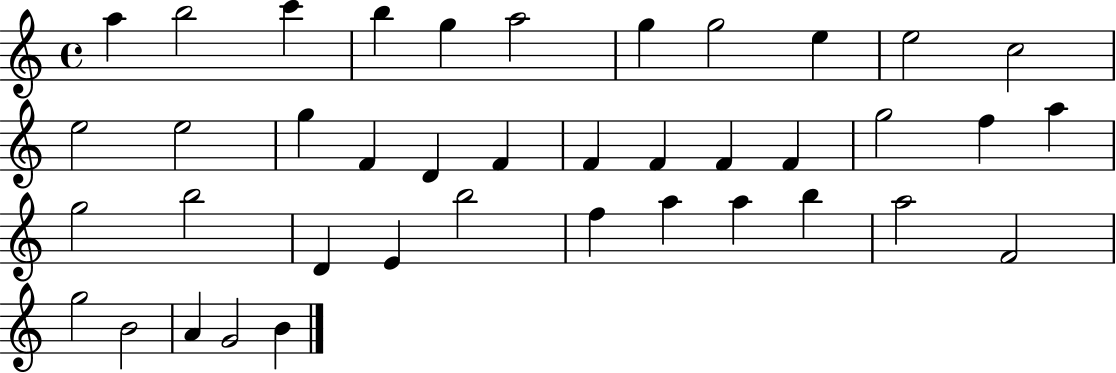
{
  \clef treble
  \time 4/4
  \defaultTimeSignature
  \key c \major
  a''4 b''2 c'''4 | b''4 g''4 a''2 | g''4 g''2 e''4 | e''2 c''2 | \break e''2 e''2 | g''4 f'4 d'4 f'4 | f'4 f'4 f'4 f'4 | g''2 f''4 a''4 | \break g''2 b''2 | d'4 e'4 b''2 | f''4 a''4 a''4 b''4 | a''2 f'2 | \break g''2 b'2 | a'4 g'2 b'4 | \bar "|."
}